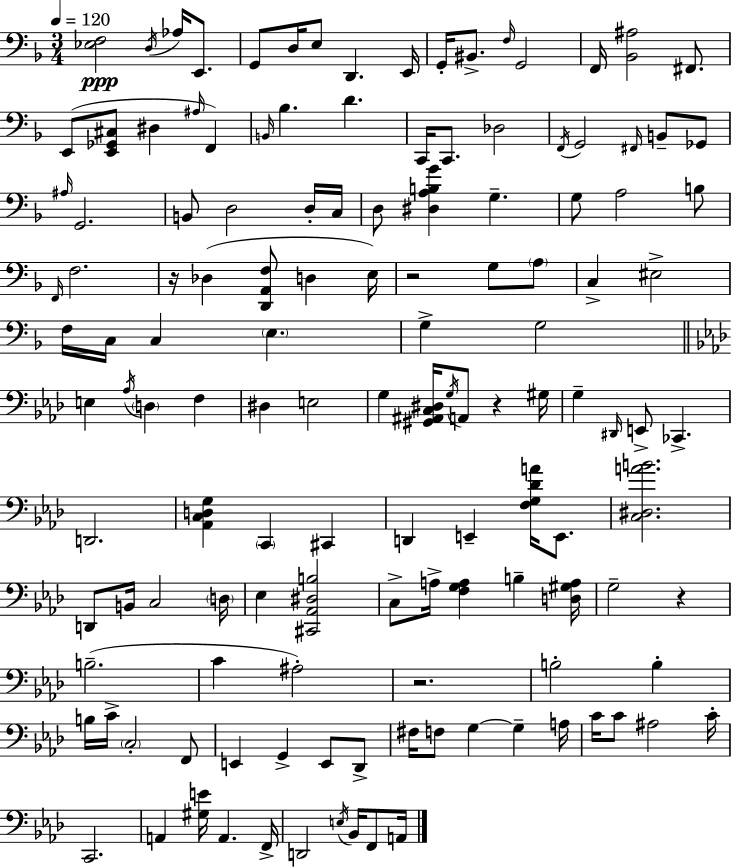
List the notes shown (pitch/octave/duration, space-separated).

[Eb3,F3]/h {D3/s} Ab3/s E2/e. G2/e D3/s E3/e D2/q. E2/s G2/s B#2/e. {F3/s} G2/h F2/s [Bb2,A#3]/h F#2/e. E2/e [E2,Gb2,C#3]/e D#3/q {A#3/s} F2/q {B2/s} Bb3/q. D4/q. C2/s C2/e. Db3/h {F2/s} G2/h {F#2/s} B2/e Gb2/e {A#3/s} G2/h. B2/e D3/h D3/s C3/s D3/e [D#3,A3,B3,G4]/q G3/q. G3/e A3/h B3/e {F2/s} F3/h. R/s Db3/q [D2,A2,F3]/e D3/q E3/s R/h G3/e A3/e C3/q E#3/h F3/s C3/s C3/q E3/q. G3/q G3/h E3/q {Ab3/s} D3/q F3/q D#3/q E3/h G3/q [G#2,A#2,C3,D#3]/s {G3/s} A2/e R/q G#3/s G3/q {D#2/s} E2/e Cb2/q. D2/h. [Ab2,C3,D3,G3]/q C2/q C#2/q D2/q E2/q [F3,G3,Db4,A4]/s E2/e. [C3,D#3,A4,B4]/h. D2/e B2/s C3/h D3/s Eb3/q [C#2,Ab2,D#3,B3]/h C3/e A3/s [F3,G3,A3]/q B3/q [D3,G#3,A3]/s G3/h R/q B3/h. C4/q A#3/h R/h. B3/h B3/q B3/s C4/s C3/h F2/e E2/q G2/q E2/e Db2/e F#3/s F3/e G3/q G3/q A3/s C4/s C4/e A#3/h C4/s C2/h. A2/q [G#3,E4]/s A2/q. F2/s D2/h {E3/s} Bb2/s F2/e A2/s